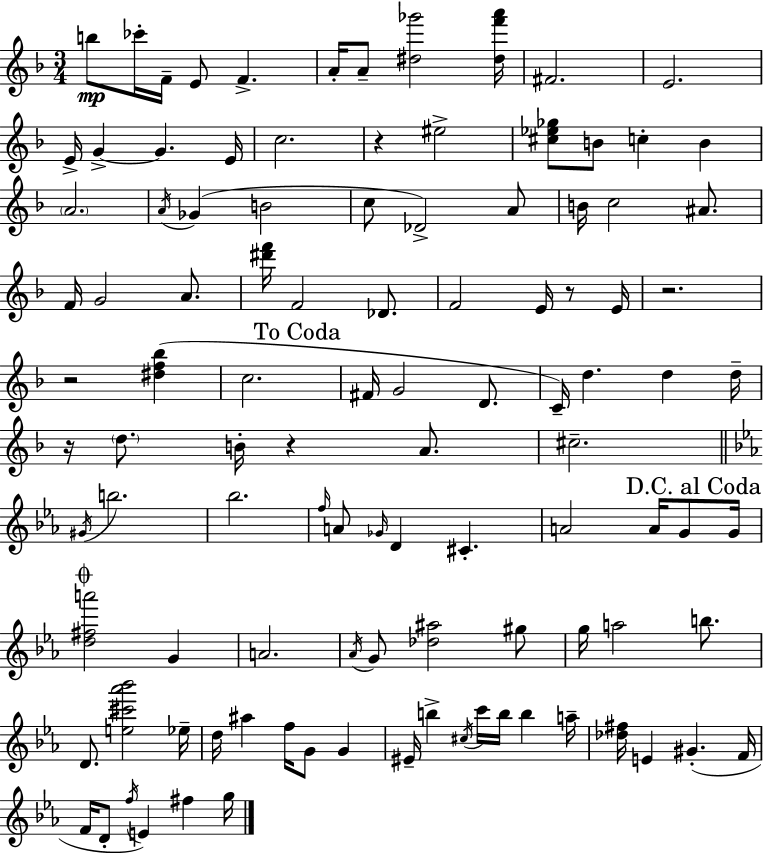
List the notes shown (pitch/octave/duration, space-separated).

B5/e Cb6/s F4/s E4/e F4/q. A4/s A4/e [D#5,Gb6]/h [D#5,F6,A6]/s F#4/h. E4/h. E4/s G4/q G4/q. E4/s C5/h. R/q E#5/h [C#5,Eb5,Gb5]/e B4/e C5/q B4/q A4/h. {A4/s} Gb4/q B4/h C5/e Db4/h A4/e B4/s C5/h A#4/e. F4/s G4/h A4/e. [D#6,F6]/s F4/h Db4/e. F4/h E4/s R/e E4/s R/h. R/h [D#5,F5,Bb5]/q C5/h. F#4/s G4/h D4/e. C4/s D5/q. D5/q D5/s R/s D5/e. B4/s R/q A4/e. C#5/h. {G#4/s} B5/h. Bb5/h. {F5/s} A4/e {Gb4/s} D4/q C#4/q. A4/h A4/s G4/e G4/s [D5,F#5,A6]/h G4/q A4/h. {Ab4/s} G4/e [Db5,A#5]/h G#5/e G5/s A5/h B5/e. D4/e. [E5,C#6,Ab6,Bb6]/h Eb5/s D5/s A#5/q F5/s G4/e G4/q E#4/s B5/q {C#5/s} C6/s B5/s B5/q A5/s [Db5,F#5]/s E4/q G#4/q. F4/s F4/s D4/e {F5/s} E4/q F#5/q G5/s